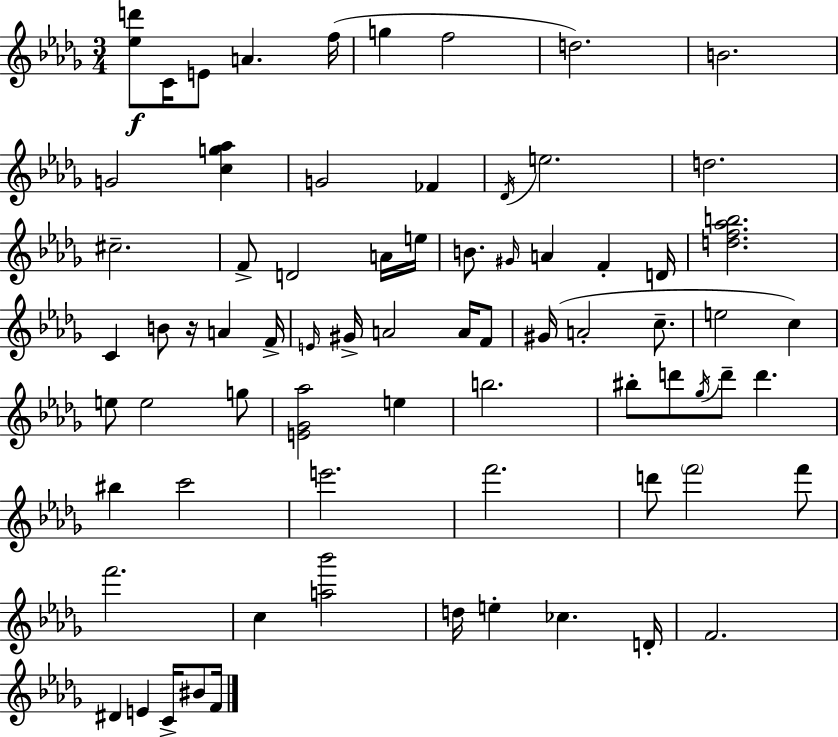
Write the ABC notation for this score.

X:1
T:
M:3/4
L:1/8
K:Bbm
!f![e=d'] C/2 =E =A3 (f/2 | =g2 f4 | =d6) | =B6 |
=G4 [c=ga]2 | =G4 _F2 | {/D/2} =e6 | =d6 |
!tenuto!^c6 | !accent!F =D4 =A/2 =e/2 | =B3/2 {^G/2} =A2 .F2 =D/2 | [=dfa=b]6 |
C2 =B z/2 =A2 !accent!F/2 | {=E/2} !accent!^G/2 =A4 =A/2 F | (^G/2 .=A4 !tenuto!c3/2 | =e4 c2) |
=e =e4 =g | [=EGa]4 =e2 | =b6 | .^b =d' {/g/2} !tenuto!=d' =d'3 |
^b2 c'4 | =e'6 | f'6 | =d' f'4 f' |
f'6 | c2 [=ab']4 | =d/2 .=e2 _c3 .=D/2 | F6 |
^D2 =E2 !accent!C/2 ^B F/2 |]